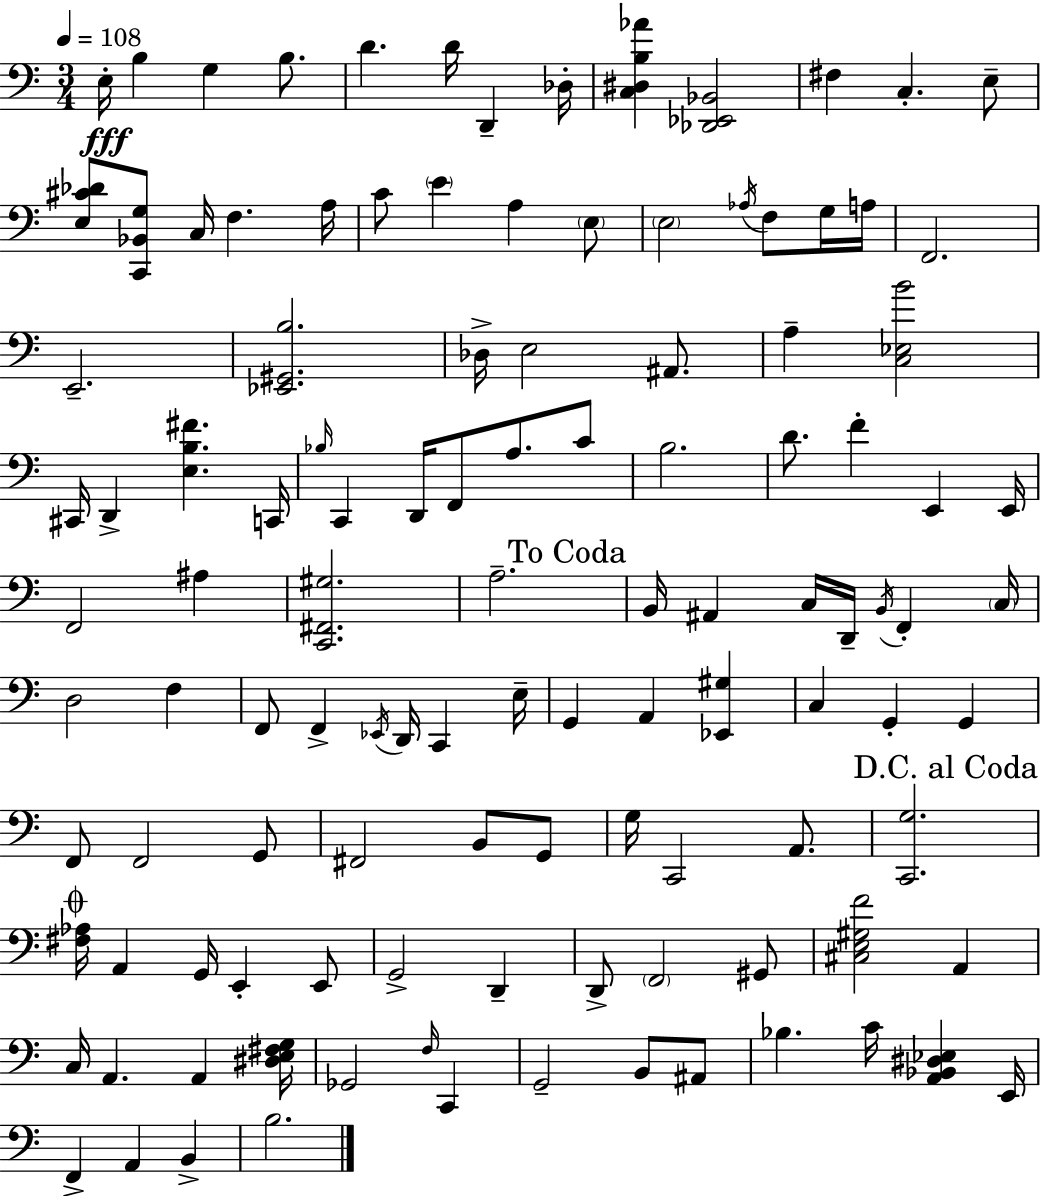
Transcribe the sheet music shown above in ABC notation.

X:1
T:
M:3/4
L:1/8
Q:1/4=108
K:C clef=bass
!fff!.E,/2 B,2 G,2 B,3/2 | D3 D/2 !tenuto!D,,2 ._D,/2 | [C,^D,B,_A]2 [_D,,_E,,_B,,]4 | ^F,2 .C,3 !tenuto!E, |
[E,^C_D] [=C,,_B,,G,] =C,/2 F,3 A,/2 | C E2 A,2 E, | E,4 {/_A,/2} F, G,/2 =A,/2 | F,,6 |
!tenuto!E,,6 | [_E,,^G,,B,]6 | !accent!_D,/2 E,4 ^A,,3/2 | !tenuto!A,2 [C,_E,B]4 |
^C,,/2 !accent!D,,2 [E,B,^F]3 =C,,/2 | {_B,/2} C,,2 D,,/2 F,, A,3/2 C | B,6 | D3/2 .F2 E,,2 E,,/2 |
F,,4 ^A,2 | [C,,^F,,^G,]6 | !tenuto!A,6 "^To Coda"| B,,/2 ^A,,2 C,/2 !tenuto!D,,/2 {/B,,/2} .F,,2 C,/2 |
D,4 F,2 | F,, !accent!F,,2 {/_E,,/2} D,,/2 C,,2 !tenuto!=E,/2 | G,,2 A,,2 [_E,,^G,]2 | C,2 .G,,2 G,,2 |
F,, F,,4 G,, | ^F,,4 B,, G,, | G,/2 C,,4 A,,3/2 | [C,,G,]6 "^D.C. al Coda"|
!coda![^F,_A,]/2 =A,,2 G,,/2 .E,,2 E,, | !accent!G,,4 !tenuto!D,,2 | !accent!D,, F,,4 ^G,, | [^C,E,^G,F]4 A,,2 |
C,/2 A,,3 A,,2 [^D,E,^F,G,]/2 | _G,,4 {F,/2} C,,2 | !tenuto!G,,4 B,, ^A,, | _B,3 C/2 [A,,_B,,^D,_E,]2 =E,,/2 |
!accent!F,,2 A,,2 !accent!B,,2 | B,6 |]